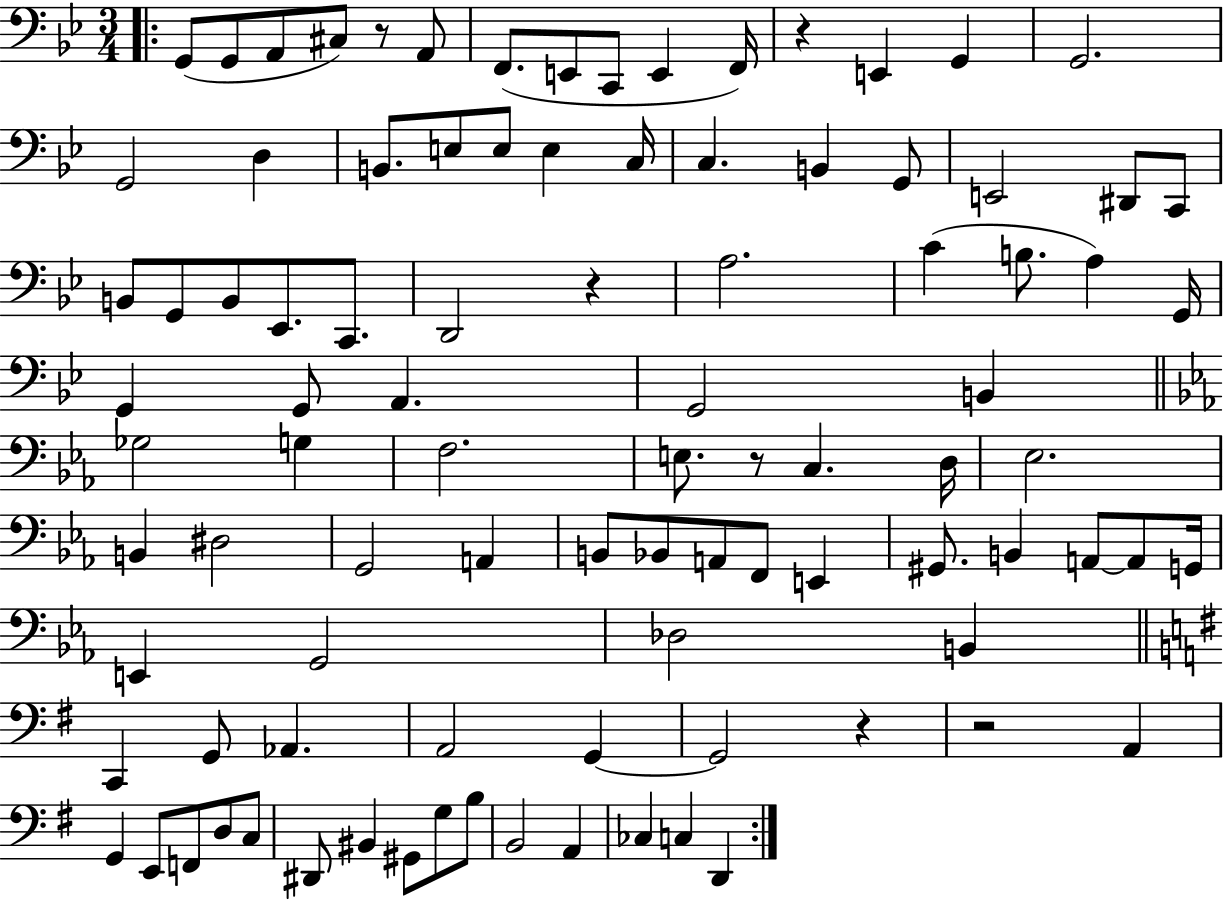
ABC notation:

X:1
T:
M:3/4
L:1/8
K:Bb clef=bass
|: (G,, G,, A,, ^C,) z A,, | (F,,3/2 =E,, C,, =E,,2 F,,/2) | z2 =E,,2 G,,2 | G,,6 |
G,,4 D,2 | =B,,3/2 =E, =E, =E,2 C,/2 | C,3 =B,,2 G,, | =E,,4 ^D,, C,, |
=B,, G,, =B,, E,,3/2 C,,3/2 | D,,4 z2 | A,6 | (C2 =B,3/2 A,2) G,,/2 |
G,,2 G,, A,,3 | G,,4 =B,,2 ||
K:Eb clef=bass
_G,4 =G,2 | F,6 | =E,3/2 z C,3 D,/2 | E,6 |
=B,,2 ^D,4 | G,,4 =A,,2 | =B,, _B,, =A,, F,, =E,,2 | ^G,,3/2 =B,,2 =A,,- =A,, =G,,/2 |
=E,,2 G,,4 | _D,4 =B,,2 ||
K:G clef=bass
C,,2 G,, _A,,3 | A,,4 G,,2- | G,,4 z2 | z4 A,,2 |
G,,2 E,, =F,, D, C, | ^D,, ^B,,2 ^G,, =G, =B, | B,,4 A,,2 | _C,2 =C,2 D,,2 :|